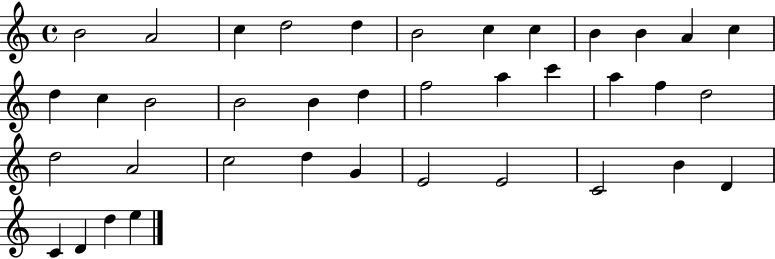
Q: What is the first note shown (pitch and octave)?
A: B4